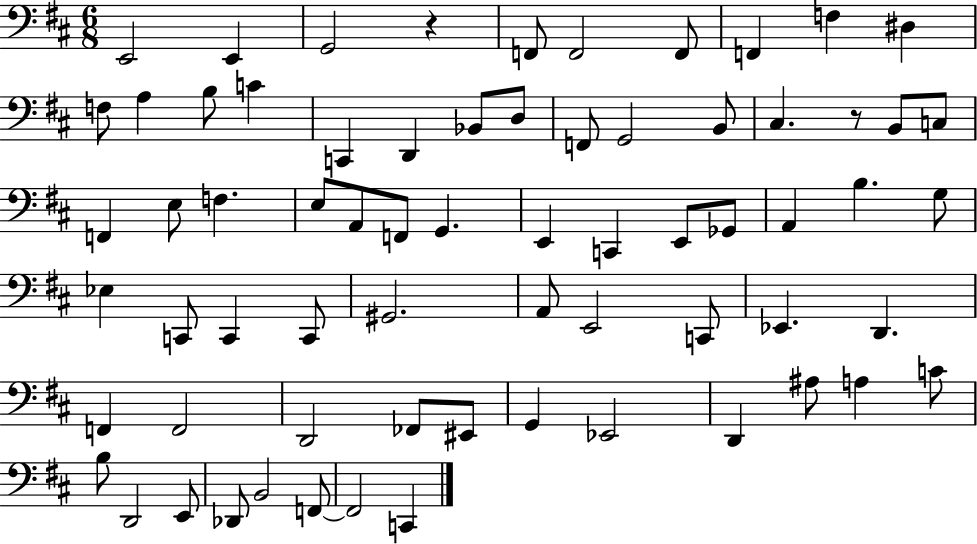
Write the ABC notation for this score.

X:1
T:
M:6/8
L:1/8
K:D clef=bass
E,,4 E,,2 | G,,4 z2 | =F,, =F,,4 =F,, | =F,,2 =F,2 ^D,2 |
=F, A,2 B, =C2 | =C,,2 D,,2 _B,, D, | =F,, G,,4 B,, | C,3 z B,, =C, |
=F,,2 E, =F,3 | E, A,, =F,, G,,3 | E,,2 =C,,2 E,, _G,, | A,,2 B,3 G, |
_E,2 =C,, =C,,2 =C,, | ^G,,6 | A,, E,,4 =C,, | _E,,3 D,,3 |
=F,,2 =F,,4 | D,,4 _F,, ^E,, | G,,2 _E,,4 | D,,2 ^A, =A,2 =C |
B, D,,4 E,, | _D,, B,,4 =F,,- | =F,,4 =C,,2 |]